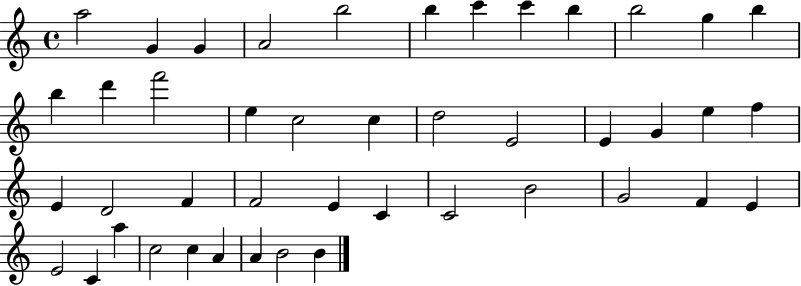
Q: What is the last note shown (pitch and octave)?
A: B4